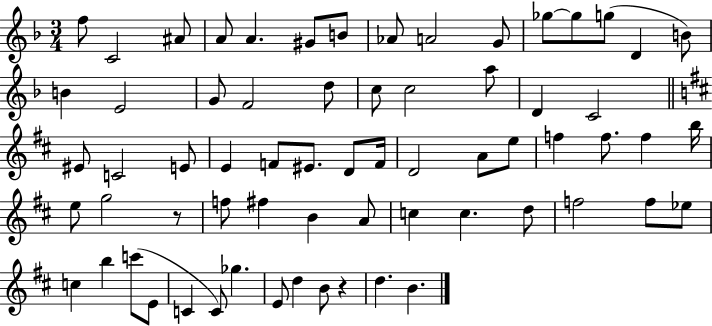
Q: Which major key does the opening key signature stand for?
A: F major